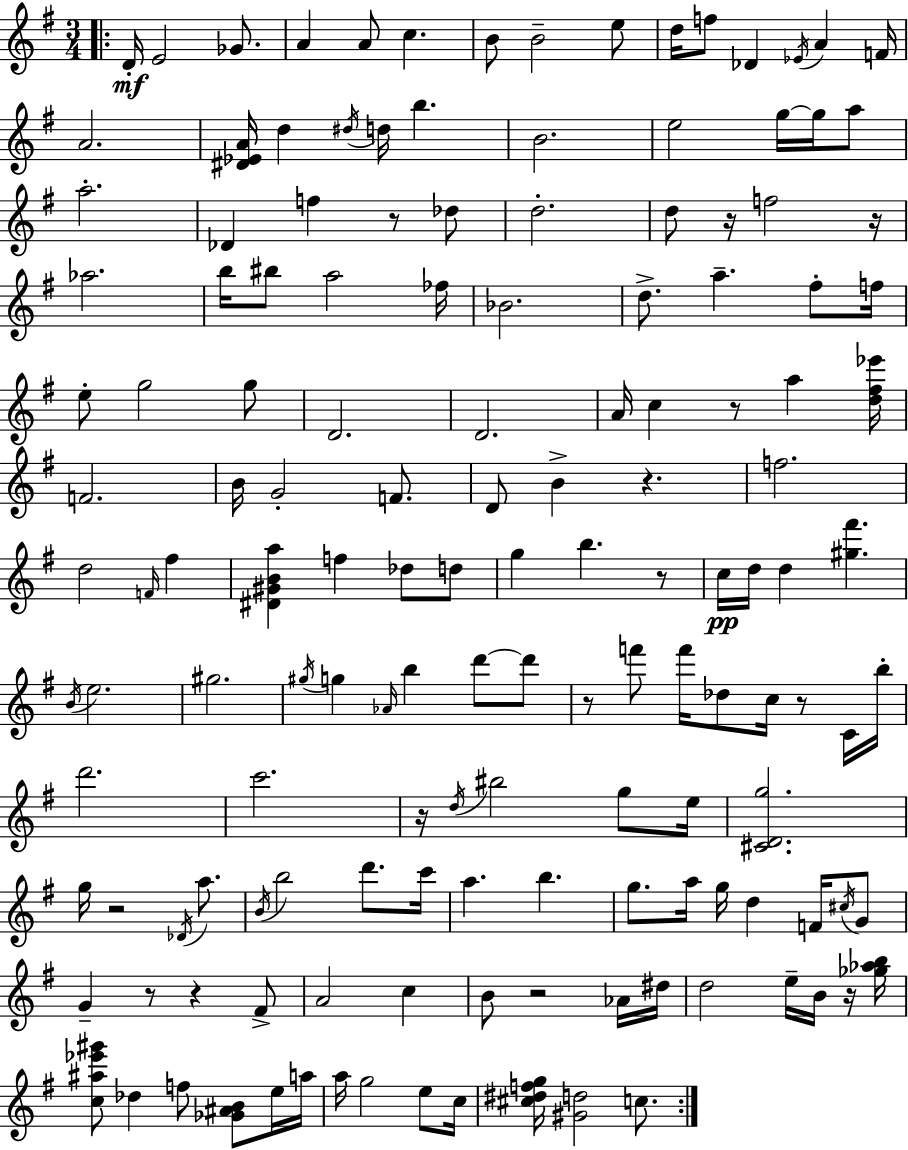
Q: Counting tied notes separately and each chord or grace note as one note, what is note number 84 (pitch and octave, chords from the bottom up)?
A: Db5